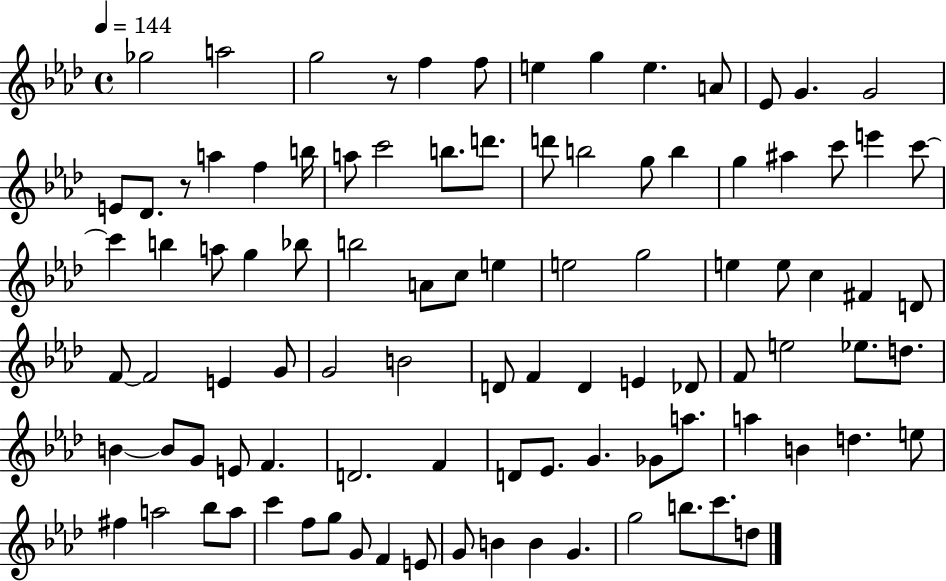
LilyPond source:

{
  \clef treble
  \time 4/4
  \defaultTimeSignature
  \key aes \major
  \tempo 4 = 144
  ges''2 a''2 | g''2 r8 f''4 f''8 | e''4 g''4 e''4. a'8 | ees'8 g'4. g'2 | \break e'8 des'8. r8 a''4 f''4 b''16 | a''8 c'''2 b''8. d'''8. | d'''8 b''2 g''8 b''4 | g''4 ais''4 c'''8 e'''4 c'''8~ | \break c'''4 b''4 a''8 g''4 bes''8 | b''2 a'8 c''8 e''4 | e''2 g''2 | e''4 e''8 c''4 fis'4 d'8 | \break f'8~ f'2 e'4 g'8 | g'2 b'2 | d'8 f'4 d'4 e'4 des'8 | f'8 e''2 ees''8. d''8. | \break b'4~ b'8 g'8 e'8 f'4. | d'2. f'4 | d'8 ees'8. g'4. ges'8 a''8. | a''4 b'4 d''4. e''8 | \break fis''4 a''2 bes''8 a''8 | c'''4 f''8 g''8 g'8 f'4 e'8 | g'8 b'4 b'4 g'4. | g''2 b''8. c'''8. d''8 | \break \bar "|."
}